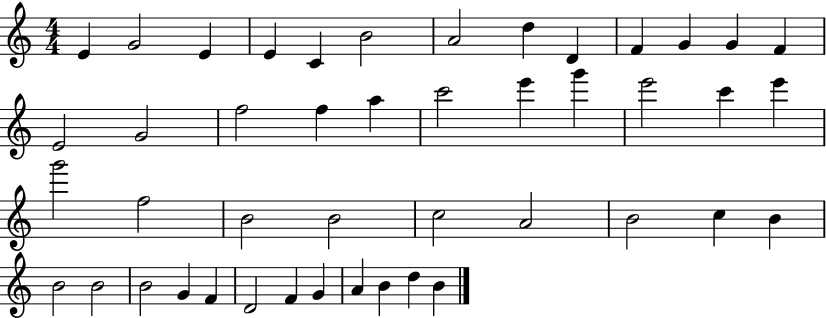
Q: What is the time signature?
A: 4/4